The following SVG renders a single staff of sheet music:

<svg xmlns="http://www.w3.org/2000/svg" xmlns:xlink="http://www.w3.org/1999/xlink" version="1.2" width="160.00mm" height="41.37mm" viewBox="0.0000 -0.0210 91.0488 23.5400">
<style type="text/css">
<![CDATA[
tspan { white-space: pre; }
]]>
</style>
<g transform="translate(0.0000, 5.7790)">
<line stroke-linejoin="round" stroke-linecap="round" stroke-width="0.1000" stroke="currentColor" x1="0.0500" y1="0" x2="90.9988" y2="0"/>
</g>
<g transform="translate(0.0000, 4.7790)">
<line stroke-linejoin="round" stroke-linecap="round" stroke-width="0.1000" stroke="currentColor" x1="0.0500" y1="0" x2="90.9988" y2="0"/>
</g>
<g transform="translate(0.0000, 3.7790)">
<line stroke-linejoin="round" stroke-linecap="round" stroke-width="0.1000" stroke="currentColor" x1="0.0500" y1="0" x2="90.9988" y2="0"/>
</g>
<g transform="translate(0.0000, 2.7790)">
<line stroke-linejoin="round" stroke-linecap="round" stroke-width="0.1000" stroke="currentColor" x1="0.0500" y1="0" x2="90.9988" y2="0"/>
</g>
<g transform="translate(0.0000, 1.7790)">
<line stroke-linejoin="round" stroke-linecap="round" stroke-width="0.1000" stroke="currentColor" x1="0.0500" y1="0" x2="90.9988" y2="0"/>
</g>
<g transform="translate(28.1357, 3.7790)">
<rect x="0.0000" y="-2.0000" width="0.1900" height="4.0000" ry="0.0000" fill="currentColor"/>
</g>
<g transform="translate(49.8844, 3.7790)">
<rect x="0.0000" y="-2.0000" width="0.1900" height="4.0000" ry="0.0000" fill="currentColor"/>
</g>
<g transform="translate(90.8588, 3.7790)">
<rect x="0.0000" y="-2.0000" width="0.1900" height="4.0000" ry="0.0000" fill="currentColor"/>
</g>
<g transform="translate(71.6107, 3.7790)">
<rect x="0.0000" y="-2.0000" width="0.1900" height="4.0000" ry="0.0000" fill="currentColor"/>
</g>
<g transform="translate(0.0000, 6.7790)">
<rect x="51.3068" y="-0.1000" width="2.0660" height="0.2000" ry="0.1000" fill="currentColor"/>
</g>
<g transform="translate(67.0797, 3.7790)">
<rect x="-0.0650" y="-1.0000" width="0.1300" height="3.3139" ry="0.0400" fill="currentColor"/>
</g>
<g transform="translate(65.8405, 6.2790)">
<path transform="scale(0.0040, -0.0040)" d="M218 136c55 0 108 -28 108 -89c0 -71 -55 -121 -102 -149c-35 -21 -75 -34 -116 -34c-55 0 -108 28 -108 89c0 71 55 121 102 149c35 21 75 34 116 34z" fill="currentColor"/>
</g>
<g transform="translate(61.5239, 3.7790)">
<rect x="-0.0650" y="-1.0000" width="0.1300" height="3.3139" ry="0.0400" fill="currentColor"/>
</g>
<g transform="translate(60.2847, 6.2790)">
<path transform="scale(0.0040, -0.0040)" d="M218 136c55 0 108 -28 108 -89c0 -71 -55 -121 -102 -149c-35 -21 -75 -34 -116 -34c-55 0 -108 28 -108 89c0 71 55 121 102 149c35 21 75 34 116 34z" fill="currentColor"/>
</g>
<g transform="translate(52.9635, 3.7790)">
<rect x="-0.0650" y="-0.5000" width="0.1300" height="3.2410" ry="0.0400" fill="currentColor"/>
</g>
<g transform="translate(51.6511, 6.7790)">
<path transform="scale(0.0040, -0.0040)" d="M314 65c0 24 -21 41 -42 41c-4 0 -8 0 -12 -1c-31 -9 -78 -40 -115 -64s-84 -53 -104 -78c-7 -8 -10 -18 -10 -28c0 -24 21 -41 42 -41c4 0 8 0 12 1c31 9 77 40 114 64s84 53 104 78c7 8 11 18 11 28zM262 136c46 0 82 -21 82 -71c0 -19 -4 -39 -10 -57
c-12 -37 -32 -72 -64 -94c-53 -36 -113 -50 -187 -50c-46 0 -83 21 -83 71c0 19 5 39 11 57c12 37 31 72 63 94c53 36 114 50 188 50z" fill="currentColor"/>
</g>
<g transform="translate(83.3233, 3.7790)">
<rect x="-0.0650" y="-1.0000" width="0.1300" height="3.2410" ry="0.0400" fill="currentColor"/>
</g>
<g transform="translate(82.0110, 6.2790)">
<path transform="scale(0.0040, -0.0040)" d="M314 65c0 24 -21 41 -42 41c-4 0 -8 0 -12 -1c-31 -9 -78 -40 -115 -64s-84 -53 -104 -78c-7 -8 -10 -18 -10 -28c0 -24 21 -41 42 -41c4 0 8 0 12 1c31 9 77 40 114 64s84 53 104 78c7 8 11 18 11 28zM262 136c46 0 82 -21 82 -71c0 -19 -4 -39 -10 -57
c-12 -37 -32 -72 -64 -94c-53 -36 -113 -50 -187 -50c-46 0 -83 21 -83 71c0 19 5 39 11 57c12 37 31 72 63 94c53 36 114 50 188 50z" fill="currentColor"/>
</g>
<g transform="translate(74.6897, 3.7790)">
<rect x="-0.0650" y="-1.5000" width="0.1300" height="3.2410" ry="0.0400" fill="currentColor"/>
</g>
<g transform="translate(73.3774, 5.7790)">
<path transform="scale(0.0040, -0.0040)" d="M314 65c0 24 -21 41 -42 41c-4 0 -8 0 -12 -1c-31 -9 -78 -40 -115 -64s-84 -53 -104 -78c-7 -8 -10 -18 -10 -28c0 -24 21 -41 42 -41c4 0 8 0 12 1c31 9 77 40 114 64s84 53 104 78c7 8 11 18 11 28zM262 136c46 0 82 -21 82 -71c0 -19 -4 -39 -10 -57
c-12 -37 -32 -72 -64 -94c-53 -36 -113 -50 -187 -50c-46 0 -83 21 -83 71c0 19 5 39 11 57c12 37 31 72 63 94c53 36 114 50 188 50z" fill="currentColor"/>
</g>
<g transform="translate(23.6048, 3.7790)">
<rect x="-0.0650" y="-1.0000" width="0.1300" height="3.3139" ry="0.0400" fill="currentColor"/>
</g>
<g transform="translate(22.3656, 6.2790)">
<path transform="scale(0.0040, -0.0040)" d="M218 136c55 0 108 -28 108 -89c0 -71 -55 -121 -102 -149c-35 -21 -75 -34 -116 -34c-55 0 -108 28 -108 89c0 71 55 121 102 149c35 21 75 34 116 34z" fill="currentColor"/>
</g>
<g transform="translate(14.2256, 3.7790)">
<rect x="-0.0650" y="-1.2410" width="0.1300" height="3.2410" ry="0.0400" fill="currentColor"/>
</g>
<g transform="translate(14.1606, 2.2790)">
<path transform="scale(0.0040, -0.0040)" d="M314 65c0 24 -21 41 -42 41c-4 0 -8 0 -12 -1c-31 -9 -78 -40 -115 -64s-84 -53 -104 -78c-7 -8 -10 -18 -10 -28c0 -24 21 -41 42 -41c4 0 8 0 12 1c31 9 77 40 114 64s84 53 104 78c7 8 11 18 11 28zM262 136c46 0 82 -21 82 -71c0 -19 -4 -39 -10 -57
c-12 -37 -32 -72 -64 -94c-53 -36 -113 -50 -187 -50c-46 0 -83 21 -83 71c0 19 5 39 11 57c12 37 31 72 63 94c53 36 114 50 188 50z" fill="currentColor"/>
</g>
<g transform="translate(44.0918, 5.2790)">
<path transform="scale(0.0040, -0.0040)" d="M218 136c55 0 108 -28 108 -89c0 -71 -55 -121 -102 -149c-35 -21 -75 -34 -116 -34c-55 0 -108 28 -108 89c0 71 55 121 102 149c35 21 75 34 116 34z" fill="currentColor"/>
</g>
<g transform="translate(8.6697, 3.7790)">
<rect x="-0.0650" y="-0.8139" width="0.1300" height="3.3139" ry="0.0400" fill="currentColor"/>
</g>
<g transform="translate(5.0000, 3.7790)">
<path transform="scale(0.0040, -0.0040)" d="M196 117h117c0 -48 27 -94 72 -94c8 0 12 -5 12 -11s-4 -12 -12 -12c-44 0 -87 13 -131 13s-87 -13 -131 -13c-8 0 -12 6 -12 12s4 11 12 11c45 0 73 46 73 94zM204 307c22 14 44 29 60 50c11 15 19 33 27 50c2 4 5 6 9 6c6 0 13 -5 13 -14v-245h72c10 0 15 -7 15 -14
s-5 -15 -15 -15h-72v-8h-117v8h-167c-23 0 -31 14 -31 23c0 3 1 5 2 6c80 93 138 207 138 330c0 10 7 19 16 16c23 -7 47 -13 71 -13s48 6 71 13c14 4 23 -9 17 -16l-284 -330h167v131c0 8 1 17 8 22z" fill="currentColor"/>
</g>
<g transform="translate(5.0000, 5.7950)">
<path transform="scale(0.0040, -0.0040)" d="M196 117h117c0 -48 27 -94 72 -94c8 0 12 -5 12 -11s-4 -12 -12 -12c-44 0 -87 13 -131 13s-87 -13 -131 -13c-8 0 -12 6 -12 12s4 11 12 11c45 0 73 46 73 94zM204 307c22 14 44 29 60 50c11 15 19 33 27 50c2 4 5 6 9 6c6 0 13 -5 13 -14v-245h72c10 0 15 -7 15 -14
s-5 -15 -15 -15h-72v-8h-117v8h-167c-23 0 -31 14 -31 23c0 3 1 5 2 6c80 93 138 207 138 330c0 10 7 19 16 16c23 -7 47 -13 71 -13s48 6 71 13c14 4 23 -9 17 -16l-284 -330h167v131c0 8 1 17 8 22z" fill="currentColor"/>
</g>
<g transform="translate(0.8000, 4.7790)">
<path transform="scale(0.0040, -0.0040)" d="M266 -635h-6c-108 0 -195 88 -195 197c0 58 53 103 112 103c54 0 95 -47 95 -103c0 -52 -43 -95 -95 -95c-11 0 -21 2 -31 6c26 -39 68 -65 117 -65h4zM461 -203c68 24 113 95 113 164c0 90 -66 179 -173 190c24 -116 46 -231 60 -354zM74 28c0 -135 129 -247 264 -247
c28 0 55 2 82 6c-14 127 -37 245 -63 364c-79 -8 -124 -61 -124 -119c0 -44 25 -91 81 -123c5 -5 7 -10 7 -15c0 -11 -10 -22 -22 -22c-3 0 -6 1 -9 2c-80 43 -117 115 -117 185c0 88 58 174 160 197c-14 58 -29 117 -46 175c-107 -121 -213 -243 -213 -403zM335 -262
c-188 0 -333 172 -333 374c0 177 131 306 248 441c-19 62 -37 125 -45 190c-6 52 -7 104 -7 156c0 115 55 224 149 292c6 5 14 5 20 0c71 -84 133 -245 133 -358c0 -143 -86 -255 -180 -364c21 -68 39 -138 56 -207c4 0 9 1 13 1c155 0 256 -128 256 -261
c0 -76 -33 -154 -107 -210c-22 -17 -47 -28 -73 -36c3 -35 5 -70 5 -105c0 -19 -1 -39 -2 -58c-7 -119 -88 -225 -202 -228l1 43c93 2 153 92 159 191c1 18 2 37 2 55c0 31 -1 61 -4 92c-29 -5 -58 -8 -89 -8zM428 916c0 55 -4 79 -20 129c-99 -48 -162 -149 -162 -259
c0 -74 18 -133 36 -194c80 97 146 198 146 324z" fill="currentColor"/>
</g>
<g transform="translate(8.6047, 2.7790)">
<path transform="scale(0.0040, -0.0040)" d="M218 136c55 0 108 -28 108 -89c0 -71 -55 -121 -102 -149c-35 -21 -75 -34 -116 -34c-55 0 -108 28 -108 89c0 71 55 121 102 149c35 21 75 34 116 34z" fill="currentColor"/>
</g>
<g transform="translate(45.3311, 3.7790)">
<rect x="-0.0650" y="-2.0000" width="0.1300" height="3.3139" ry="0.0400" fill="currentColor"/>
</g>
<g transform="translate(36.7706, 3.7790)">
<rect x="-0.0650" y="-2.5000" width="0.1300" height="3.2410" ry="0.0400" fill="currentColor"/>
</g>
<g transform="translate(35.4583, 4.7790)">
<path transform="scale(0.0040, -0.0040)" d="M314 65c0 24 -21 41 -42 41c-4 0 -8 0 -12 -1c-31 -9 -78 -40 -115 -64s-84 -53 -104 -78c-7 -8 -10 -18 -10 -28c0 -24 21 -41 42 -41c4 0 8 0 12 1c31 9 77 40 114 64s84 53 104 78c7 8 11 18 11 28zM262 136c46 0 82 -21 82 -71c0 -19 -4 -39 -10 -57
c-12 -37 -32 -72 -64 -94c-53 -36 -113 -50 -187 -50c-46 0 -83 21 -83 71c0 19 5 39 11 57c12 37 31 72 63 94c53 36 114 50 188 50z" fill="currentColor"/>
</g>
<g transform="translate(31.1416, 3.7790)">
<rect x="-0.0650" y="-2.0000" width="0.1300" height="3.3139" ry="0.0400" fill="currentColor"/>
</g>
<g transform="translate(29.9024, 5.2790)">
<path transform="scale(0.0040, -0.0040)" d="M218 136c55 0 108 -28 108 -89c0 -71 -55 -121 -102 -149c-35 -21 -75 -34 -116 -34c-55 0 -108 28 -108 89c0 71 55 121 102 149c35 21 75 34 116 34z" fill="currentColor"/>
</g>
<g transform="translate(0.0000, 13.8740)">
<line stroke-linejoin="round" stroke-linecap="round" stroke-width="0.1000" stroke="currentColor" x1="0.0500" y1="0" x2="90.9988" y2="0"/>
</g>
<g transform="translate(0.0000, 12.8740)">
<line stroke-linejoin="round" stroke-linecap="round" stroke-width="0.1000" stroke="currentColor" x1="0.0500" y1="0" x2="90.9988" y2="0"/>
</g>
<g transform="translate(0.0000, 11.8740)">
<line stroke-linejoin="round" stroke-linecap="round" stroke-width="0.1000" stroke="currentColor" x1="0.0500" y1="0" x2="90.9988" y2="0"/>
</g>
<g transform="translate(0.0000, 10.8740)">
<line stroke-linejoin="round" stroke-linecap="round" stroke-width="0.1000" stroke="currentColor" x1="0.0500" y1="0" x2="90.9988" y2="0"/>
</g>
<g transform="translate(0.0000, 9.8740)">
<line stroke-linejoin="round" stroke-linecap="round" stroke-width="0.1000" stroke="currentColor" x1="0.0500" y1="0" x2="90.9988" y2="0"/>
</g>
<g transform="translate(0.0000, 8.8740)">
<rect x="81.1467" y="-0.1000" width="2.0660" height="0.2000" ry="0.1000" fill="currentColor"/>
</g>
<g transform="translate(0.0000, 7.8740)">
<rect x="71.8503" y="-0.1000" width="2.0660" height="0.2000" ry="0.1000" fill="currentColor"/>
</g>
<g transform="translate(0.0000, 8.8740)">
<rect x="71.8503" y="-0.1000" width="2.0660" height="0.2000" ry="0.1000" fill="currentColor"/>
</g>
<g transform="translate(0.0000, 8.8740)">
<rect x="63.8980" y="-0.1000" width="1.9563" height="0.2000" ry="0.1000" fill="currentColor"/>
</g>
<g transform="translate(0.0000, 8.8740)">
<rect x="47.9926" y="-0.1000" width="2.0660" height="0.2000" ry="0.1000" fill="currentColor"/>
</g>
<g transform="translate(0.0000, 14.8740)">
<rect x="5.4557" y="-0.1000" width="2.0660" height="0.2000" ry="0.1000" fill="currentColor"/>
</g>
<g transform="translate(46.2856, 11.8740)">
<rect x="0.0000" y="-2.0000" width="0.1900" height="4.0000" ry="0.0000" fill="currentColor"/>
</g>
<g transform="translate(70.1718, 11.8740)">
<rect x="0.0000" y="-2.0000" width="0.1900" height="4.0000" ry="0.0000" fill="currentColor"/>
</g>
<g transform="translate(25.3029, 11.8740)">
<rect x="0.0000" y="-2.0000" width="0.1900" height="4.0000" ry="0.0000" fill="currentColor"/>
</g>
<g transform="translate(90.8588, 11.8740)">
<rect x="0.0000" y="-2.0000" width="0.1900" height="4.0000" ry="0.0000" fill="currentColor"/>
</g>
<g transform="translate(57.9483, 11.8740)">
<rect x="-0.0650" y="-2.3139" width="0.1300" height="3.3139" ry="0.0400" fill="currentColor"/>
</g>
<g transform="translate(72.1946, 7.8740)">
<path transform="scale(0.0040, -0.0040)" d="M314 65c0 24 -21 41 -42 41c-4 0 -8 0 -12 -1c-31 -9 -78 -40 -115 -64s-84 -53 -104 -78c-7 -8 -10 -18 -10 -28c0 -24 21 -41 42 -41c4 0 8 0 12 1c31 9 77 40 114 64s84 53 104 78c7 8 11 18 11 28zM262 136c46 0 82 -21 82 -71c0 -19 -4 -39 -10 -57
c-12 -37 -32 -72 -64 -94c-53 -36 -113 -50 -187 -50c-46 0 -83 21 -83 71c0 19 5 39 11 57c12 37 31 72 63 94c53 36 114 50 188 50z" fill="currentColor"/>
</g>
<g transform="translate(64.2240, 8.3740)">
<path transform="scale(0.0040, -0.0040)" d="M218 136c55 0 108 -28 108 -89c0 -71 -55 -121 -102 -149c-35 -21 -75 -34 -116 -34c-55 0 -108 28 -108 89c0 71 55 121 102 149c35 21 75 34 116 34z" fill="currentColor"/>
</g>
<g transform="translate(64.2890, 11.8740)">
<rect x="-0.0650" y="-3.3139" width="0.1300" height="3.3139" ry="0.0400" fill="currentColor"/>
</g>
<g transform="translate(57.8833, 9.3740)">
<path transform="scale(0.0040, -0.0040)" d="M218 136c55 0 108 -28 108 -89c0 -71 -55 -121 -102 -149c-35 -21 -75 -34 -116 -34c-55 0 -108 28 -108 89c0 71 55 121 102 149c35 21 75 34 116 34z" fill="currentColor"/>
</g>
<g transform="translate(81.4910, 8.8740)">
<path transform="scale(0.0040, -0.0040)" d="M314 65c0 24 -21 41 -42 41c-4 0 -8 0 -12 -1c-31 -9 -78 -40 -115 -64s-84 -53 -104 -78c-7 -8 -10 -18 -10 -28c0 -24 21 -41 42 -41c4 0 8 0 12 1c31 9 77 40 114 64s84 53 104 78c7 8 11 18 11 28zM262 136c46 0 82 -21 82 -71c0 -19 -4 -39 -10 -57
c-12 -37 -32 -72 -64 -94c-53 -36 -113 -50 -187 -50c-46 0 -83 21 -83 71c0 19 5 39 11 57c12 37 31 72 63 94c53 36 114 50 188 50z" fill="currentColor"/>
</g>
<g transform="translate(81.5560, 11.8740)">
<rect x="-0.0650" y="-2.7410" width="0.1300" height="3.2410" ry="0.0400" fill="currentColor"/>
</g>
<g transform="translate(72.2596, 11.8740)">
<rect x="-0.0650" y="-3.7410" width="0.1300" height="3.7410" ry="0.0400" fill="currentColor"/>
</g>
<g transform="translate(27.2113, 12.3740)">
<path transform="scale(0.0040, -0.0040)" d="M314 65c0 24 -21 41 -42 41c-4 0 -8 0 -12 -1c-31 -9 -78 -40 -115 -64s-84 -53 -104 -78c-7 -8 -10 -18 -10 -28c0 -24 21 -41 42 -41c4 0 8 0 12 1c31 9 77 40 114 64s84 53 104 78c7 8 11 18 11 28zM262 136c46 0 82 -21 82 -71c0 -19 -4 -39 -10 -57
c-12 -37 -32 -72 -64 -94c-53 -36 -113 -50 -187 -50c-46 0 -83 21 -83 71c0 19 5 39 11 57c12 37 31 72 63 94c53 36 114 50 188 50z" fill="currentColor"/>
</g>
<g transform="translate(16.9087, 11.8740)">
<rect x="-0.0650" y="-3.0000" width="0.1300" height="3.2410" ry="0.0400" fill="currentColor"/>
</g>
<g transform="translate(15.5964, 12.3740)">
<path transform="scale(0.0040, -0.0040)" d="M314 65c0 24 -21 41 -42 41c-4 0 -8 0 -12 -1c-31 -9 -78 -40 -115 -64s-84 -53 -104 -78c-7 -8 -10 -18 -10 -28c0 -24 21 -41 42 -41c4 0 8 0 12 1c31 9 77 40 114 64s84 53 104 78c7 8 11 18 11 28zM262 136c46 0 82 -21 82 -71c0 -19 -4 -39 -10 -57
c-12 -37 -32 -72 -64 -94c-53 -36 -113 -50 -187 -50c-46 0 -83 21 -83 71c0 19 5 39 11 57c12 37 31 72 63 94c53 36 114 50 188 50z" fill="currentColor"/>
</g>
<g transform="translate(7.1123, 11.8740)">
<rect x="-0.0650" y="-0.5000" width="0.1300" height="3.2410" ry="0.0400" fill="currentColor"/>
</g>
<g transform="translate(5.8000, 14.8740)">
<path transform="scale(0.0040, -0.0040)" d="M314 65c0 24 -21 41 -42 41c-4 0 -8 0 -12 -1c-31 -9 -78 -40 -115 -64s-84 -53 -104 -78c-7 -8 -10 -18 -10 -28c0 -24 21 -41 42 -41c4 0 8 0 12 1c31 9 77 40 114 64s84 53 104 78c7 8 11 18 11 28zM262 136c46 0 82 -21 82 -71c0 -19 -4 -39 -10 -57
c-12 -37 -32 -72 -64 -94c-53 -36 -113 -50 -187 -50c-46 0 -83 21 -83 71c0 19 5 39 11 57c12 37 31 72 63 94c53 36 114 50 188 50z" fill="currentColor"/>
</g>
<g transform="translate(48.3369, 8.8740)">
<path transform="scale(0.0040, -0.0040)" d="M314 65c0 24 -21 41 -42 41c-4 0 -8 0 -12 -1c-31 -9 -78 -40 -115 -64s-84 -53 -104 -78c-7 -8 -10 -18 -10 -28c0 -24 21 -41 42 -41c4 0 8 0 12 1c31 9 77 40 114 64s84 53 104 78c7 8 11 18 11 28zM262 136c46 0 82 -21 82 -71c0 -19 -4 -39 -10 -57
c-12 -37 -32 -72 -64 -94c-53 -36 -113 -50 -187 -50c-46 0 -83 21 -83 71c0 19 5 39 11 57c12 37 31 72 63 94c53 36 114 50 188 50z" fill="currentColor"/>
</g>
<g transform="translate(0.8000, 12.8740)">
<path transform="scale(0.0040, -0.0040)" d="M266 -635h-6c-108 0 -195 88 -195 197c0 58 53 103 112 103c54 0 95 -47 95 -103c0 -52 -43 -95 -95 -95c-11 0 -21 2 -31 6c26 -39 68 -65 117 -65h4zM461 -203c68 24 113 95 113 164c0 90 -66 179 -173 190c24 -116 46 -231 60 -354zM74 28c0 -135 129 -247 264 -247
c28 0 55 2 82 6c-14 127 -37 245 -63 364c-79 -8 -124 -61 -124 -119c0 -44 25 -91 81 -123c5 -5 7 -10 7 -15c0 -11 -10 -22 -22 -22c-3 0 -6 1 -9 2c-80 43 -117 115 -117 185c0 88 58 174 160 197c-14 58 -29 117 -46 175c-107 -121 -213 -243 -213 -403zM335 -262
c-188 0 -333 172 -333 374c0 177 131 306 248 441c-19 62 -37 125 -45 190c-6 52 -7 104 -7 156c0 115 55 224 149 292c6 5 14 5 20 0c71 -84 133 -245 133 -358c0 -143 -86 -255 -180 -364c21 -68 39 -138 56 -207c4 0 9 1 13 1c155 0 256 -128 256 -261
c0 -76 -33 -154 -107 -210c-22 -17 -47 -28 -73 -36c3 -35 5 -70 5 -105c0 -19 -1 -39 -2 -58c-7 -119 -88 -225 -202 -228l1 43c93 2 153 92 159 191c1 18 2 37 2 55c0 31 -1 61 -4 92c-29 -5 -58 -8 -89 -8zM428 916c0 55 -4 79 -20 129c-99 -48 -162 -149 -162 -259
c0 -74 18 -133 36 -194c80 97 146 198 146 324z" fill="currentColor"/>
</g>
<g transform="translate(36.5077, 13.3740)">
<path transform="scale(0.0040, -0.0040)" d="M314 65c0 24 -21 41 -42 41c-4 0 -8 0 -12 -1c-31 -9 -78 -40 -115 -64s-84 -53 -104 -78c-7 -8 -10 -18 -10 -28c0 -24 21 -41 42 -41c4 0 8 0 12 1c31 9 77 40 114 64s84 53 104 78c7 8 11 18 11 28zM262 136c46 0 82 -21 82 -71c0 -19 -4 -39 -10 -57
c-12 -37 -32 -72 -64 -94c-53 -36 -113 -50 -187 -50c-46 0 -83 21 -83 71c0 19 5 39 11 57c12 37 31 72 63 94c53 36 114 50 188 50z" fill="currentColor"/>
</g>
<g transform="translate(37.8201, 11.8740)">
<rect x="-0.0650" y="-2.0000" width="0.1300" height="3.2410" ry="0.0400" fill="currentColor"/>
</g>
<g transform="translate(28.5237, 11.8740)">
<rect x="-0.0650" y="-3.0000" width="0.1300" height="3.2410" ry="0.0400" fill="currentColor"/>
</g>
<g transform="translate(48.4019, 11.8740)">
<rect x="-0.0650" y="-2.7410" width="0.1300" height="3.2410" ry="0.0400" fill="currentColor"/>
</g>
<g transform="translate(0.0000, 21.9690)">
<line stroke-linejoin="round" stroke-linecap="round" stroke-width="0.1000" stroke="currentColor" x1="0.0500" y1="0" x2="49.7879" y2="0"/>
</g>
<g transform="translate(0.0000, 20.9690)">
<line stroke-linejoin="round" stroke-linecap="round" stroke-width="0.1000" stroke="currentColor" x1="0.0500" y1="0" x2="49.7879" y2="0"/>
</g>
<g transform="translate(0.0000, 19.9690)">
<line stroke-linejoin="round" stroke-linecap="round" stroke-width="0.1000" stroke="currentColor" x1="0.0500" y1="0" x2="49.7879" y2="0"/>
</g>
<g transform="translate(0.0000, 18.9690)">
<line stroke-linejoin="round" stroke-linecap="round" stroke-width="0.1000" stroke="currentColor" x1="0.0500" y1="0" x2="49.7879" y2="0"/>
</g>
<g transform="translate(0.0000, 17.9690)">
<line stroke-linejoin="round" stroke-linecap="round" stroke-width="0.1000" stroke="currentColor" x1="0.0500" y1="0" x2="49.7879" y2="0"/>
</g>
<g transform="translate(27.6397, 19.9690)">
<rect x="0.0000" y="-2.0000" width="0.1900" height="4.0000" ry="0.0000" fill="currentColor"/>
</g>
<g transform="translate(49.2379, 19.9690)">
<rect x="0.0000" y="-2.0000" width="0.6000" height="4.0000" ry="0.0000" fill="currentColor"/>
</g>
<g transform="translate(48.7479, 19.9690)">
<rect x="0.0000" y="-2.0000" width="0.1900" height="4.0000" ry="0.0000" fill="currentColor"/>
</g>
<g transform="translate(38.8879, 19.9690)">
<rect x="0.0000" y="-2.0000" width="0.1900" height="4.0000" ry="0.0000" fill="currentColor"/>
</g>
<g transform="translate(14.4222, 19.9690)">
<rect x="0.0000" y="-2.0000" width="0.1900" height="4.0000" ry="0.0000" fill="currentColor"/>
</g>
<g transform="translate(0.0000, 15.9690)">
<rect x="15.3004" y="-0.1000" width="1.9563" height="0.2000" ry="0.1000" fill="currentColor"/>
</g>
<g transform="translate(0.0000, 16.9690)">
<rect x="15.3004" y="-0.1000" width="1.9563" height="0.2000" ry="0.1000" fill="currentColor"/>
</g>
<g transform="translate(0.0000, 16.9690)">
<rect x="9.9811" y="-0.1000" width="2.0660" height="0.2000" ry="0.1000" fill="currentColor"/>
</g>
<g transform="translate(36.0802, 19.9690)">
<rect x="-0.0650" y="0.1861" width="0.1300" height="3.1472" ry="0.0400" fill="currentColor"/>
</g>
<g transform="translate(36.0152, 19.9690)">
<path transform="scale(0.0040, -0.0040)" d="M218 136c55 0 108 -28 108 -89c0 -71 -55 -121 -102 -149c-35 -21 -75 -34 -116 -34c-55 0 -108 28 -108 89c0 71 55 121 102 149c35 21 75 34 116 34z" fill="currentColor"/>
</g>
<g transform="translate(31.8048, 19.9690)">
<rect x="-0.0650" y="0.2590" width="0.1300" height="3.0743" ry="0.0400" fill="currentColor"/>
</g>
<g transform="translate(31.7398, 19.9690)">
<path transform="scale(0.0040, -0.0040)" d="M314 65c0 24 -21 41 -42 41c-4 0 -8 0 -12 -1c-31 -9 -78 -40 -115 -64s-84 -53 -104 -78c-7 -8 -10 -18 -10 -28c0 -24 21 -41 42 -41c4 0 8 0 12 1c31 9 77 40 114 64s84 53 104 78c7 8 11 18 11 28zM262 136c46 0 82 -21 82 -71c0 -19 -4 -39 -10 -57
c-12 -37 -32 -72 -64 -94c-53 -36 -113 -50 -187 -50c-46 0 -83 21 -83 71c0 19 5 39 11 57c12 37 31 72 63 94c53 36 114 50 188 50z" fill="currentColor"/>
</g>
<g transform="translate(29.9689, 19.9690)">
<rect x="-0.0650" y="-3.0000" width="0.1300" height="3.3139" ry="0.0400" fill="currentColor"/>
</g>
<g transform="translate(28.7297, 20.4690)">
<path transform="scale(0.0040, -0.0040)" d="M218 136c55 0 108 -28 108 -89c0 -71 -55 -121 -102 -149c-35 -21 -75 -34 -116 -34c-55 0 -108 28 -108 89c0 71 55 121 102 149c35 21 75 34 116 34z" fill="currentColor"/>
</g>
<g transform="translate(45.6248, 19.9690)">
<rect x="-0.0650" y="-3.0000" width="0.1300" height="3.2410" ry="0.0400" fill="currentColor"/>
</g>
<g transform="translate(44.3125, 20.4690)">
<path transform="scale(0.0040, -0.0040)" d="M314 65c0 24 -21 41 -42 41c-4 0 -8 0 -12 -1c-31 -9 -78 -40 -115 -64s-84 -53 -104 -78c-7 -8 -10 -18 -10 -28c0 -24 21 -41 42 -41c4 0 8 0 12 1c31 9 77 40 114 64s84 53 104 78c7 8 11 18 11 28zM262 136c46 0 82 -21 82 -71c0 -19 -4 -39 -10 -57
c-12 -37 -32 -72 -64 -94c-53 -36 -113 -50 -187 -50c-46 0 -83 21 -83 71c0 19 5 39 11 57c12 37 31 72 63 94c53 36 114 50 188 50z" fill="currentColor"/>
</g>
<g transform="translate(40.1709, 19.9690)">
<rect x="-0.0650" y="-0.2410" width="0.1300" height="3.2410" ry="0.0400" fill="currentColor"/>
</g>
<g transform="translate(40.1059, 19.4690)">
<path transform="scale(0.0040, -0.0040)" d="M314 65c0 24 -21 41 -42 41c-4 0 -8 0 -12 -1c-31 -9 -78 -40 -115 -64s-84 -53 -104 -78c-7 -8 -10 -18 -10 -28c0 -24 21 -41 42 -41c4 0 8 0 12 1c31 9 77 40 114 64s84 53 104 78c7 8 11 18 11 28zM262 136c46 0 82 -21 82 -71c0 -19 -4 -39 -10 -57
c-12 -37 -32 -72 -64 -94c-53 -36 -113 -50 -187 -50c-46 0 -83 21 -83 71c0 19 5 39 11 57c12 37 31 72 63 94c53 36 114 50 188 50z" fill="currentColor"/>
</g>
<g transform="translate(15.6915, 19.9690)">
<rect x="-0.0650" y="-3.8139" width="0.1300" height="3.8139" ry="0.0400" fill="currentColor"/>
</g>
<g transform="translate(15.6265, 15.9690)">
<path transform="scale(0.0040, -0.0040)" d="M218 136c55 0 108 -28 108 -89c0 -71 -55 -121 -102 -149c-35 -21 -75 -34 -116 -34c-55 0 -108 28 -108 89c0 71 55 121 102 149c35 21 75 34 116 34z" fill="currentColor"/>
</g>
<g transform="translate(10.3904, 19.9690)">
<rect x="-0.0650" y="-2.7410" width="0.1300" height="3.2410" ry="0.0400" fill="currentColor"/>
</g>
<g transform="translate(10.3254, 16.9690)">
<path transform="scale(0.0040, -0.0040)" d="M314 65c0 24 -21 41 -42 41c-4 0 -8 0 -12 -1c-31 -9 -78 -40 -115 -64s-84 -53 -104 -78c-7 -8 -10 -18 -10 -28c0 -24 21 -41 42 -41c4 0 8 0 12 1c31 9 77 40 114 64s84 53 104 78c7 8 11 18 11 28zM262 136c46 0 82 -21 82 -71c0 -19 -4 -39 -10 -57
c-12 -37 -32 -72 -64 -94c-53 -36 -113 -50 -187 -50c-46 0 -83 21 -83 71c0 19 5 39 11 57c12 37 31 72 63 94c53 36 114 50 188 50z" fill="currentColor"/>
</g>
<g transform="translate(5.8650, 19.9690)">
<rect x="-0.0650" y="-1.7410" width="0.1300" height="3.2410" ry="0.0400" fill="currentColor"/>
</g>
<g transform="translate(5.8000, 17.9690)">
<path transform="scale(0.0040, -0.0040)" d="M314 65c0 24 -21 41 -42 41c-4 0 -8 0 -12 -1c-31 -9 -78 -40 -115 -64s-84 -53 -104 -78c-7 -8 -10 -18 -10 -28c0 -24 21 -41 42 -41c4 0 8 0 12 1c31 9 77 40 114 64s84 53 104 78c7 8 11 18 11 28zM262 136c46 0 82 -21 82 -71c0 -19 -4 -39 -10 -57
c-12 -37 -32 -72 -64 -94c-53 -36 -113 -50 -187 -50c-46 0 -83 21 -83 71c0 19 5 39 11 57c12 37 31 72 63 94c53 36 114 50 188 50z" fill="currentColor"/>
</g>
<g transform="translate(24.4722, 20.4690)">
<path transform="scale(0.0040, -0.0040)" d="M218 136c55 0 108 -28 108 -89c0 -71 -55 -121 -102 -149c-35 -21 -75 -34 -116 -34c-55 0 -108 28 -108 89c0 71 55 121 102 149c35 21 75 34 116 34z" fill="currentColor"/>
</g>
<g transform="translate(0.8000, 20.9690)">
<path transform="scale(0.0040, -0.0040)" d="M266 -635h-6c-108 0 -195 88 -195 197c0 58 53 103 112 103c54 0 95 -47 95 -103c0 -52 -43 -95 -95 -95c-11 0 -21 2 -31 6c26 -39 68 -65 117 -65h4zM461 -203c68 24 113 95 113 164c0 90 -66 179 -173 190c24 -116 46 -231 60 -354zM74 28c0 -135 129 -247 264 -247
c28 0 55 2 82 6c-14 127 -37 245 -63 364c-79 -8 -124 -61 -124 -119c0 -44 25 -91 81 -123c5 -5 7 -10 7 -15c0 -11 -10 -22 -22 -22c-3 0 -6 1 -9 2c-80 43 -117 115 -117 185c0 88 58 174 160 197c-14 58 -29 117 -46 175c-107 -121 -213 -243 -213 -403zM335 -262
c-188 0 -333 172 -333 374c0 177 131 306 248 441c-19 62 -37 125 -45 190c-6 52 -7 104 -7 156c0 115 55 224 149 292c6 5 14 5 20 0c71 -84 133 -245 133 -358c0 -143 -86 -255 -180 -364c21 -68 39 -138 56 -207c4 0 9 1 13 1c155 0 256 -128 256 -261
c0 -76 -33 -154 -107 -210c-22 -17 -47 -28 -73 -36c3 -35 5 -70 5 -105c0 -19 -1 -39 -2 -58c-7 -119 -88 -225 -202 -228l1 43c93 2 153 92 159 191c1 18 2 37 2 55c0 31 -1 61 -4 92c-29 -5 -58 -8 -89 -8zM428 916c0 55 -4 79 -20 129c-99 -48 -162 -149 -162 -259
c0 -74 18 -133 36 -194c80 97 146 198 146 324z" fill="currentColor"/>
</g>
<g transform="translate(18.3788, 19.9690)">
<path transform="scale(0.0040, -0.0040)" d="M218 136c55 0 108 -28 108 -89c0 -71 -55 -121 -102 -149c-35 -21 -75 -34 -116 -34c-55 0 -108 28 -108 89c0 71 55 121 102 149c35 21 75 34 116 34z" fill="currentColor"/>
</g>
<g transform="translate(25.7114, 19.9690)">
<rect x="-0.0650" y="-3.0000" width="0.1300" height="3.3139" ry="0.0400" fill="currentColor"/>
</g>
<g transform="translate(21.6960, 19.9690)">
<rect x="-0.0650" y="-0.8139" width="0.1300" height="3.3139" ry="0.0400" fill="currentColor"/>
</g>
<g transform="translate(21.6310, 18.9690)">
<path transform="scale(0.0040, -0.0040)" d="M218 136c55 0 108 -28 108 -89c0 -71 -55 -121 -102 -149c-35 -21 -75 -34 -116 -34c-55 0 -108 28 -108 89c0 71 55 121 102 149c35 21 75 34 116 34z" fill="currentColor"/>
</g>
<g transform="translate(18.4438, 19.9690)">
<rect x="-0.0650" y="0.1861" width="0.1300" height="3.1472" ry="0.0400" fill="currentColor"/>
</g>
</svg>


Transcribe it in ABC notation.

X:1
T:
M:4/4
L:1/8
K:C
d2 e4 D2 | F2 G4 F2 | C4 D2 D2 | E4 D4 |
C4 A4 | A4 F4 | a4 g2 b2 | c'4 a4 |
f4 a4 | c'2 B2 d2 A2 | A2 B4 B2 | c4 A4 |]